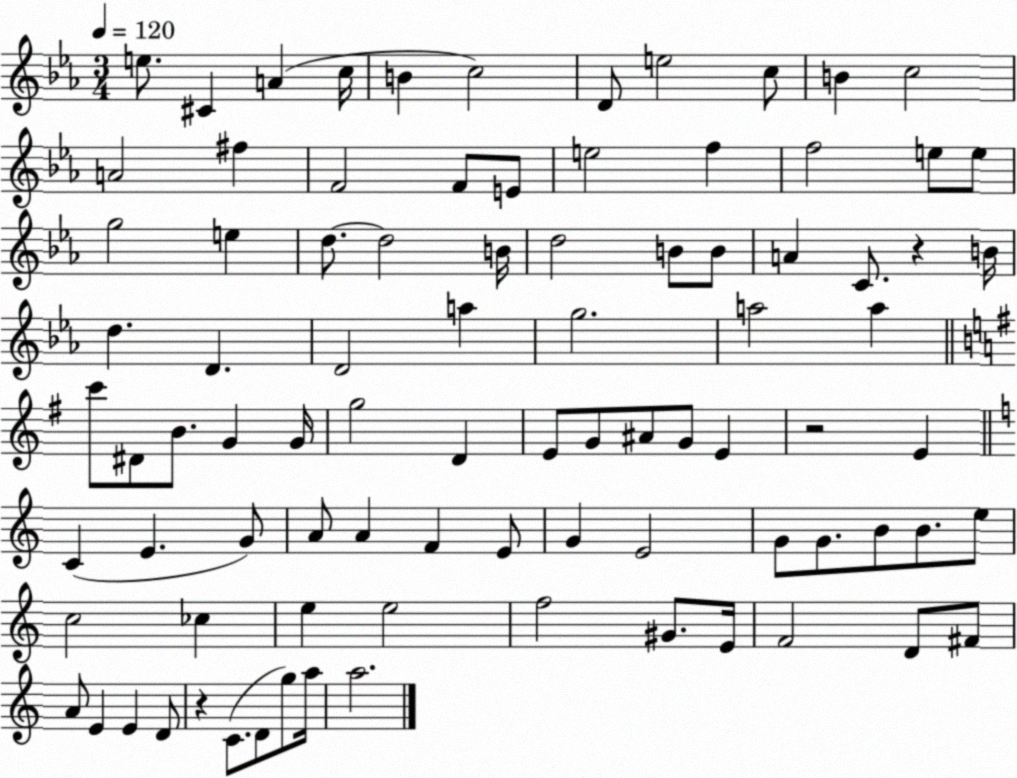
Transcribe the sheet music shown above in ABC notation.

X:1
T:
M:3/4
L:1/8
Q:1/4=120
K:Eb
=e3/2 ^C2 (=A2 =c/2 | =B2 c4) | D =e4 c | =B2 c4 |
=A4 ^f2 | F4 F =E | =e4 f2 | f4 =e =e |
g4 =e2 | d3/2- d4 =B/2 | d4 =B =B | =A2 C3/2 z2 =B/2 |
d3 D3 | D4 =a2 | g6 | =a4 =a2 ||
K:G
c' ^D B3/2 G2 G/2 | g4 D2 | E G ^A G E2 | z4 E2 ||
K:Am
(C2 E3 G) | A A2 F2 E | G2 E4 | G G3/2 B B3/2 e |
c4 _c2 | e2 e4 | f4 ^G3/2 E/2 | F4 D ^F |
A E2 E2 D | z2 (C3/2 D g) a/2 | a6 |]